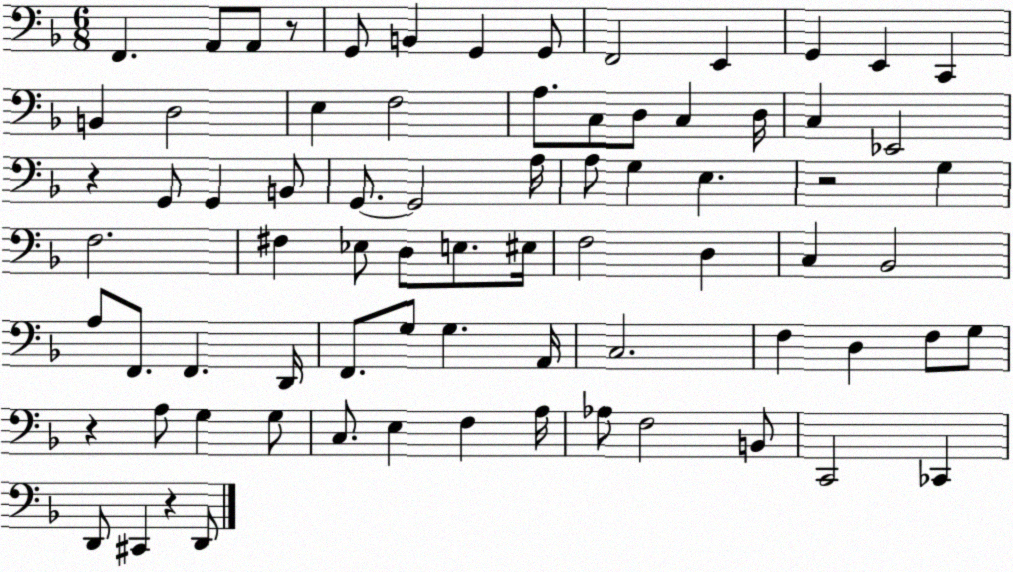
X:1
T:
M:6/8
L:1/8
K:F clef=bass
F,,3 A,, A,, z | G,, =B,,2 G,,2 G,, | F,,4 E,,2 | G,,2 E,,2 C,,2 |
=B,,2 D,4 | E,2 F,4 | A,3/2 C, D, C,2 D,/2 | C,2 _E,,4 |
z2 G,, G,,2 =B,, | G,,3/2- G,,4 A,/2 | A, G,2 E,3 | z4 G,2 |
F,6 | ^F,2 _E, D, =E,3/2 ^E,/2 | F,4 D,2 | C,2 B,,4 |
A, F,,3/2 F,,3 D,,/2 | F,,3/2 G, G,3 A,,/2 | C,6 | F,2 D,2 F, G, |
z2 A, G,2 G, | C,3/2 E,2 F,2 A,/2 | _A, F,4 =B,, | C,,4 _C,,2 |
D,, ^C,,2 z2 D,, |]